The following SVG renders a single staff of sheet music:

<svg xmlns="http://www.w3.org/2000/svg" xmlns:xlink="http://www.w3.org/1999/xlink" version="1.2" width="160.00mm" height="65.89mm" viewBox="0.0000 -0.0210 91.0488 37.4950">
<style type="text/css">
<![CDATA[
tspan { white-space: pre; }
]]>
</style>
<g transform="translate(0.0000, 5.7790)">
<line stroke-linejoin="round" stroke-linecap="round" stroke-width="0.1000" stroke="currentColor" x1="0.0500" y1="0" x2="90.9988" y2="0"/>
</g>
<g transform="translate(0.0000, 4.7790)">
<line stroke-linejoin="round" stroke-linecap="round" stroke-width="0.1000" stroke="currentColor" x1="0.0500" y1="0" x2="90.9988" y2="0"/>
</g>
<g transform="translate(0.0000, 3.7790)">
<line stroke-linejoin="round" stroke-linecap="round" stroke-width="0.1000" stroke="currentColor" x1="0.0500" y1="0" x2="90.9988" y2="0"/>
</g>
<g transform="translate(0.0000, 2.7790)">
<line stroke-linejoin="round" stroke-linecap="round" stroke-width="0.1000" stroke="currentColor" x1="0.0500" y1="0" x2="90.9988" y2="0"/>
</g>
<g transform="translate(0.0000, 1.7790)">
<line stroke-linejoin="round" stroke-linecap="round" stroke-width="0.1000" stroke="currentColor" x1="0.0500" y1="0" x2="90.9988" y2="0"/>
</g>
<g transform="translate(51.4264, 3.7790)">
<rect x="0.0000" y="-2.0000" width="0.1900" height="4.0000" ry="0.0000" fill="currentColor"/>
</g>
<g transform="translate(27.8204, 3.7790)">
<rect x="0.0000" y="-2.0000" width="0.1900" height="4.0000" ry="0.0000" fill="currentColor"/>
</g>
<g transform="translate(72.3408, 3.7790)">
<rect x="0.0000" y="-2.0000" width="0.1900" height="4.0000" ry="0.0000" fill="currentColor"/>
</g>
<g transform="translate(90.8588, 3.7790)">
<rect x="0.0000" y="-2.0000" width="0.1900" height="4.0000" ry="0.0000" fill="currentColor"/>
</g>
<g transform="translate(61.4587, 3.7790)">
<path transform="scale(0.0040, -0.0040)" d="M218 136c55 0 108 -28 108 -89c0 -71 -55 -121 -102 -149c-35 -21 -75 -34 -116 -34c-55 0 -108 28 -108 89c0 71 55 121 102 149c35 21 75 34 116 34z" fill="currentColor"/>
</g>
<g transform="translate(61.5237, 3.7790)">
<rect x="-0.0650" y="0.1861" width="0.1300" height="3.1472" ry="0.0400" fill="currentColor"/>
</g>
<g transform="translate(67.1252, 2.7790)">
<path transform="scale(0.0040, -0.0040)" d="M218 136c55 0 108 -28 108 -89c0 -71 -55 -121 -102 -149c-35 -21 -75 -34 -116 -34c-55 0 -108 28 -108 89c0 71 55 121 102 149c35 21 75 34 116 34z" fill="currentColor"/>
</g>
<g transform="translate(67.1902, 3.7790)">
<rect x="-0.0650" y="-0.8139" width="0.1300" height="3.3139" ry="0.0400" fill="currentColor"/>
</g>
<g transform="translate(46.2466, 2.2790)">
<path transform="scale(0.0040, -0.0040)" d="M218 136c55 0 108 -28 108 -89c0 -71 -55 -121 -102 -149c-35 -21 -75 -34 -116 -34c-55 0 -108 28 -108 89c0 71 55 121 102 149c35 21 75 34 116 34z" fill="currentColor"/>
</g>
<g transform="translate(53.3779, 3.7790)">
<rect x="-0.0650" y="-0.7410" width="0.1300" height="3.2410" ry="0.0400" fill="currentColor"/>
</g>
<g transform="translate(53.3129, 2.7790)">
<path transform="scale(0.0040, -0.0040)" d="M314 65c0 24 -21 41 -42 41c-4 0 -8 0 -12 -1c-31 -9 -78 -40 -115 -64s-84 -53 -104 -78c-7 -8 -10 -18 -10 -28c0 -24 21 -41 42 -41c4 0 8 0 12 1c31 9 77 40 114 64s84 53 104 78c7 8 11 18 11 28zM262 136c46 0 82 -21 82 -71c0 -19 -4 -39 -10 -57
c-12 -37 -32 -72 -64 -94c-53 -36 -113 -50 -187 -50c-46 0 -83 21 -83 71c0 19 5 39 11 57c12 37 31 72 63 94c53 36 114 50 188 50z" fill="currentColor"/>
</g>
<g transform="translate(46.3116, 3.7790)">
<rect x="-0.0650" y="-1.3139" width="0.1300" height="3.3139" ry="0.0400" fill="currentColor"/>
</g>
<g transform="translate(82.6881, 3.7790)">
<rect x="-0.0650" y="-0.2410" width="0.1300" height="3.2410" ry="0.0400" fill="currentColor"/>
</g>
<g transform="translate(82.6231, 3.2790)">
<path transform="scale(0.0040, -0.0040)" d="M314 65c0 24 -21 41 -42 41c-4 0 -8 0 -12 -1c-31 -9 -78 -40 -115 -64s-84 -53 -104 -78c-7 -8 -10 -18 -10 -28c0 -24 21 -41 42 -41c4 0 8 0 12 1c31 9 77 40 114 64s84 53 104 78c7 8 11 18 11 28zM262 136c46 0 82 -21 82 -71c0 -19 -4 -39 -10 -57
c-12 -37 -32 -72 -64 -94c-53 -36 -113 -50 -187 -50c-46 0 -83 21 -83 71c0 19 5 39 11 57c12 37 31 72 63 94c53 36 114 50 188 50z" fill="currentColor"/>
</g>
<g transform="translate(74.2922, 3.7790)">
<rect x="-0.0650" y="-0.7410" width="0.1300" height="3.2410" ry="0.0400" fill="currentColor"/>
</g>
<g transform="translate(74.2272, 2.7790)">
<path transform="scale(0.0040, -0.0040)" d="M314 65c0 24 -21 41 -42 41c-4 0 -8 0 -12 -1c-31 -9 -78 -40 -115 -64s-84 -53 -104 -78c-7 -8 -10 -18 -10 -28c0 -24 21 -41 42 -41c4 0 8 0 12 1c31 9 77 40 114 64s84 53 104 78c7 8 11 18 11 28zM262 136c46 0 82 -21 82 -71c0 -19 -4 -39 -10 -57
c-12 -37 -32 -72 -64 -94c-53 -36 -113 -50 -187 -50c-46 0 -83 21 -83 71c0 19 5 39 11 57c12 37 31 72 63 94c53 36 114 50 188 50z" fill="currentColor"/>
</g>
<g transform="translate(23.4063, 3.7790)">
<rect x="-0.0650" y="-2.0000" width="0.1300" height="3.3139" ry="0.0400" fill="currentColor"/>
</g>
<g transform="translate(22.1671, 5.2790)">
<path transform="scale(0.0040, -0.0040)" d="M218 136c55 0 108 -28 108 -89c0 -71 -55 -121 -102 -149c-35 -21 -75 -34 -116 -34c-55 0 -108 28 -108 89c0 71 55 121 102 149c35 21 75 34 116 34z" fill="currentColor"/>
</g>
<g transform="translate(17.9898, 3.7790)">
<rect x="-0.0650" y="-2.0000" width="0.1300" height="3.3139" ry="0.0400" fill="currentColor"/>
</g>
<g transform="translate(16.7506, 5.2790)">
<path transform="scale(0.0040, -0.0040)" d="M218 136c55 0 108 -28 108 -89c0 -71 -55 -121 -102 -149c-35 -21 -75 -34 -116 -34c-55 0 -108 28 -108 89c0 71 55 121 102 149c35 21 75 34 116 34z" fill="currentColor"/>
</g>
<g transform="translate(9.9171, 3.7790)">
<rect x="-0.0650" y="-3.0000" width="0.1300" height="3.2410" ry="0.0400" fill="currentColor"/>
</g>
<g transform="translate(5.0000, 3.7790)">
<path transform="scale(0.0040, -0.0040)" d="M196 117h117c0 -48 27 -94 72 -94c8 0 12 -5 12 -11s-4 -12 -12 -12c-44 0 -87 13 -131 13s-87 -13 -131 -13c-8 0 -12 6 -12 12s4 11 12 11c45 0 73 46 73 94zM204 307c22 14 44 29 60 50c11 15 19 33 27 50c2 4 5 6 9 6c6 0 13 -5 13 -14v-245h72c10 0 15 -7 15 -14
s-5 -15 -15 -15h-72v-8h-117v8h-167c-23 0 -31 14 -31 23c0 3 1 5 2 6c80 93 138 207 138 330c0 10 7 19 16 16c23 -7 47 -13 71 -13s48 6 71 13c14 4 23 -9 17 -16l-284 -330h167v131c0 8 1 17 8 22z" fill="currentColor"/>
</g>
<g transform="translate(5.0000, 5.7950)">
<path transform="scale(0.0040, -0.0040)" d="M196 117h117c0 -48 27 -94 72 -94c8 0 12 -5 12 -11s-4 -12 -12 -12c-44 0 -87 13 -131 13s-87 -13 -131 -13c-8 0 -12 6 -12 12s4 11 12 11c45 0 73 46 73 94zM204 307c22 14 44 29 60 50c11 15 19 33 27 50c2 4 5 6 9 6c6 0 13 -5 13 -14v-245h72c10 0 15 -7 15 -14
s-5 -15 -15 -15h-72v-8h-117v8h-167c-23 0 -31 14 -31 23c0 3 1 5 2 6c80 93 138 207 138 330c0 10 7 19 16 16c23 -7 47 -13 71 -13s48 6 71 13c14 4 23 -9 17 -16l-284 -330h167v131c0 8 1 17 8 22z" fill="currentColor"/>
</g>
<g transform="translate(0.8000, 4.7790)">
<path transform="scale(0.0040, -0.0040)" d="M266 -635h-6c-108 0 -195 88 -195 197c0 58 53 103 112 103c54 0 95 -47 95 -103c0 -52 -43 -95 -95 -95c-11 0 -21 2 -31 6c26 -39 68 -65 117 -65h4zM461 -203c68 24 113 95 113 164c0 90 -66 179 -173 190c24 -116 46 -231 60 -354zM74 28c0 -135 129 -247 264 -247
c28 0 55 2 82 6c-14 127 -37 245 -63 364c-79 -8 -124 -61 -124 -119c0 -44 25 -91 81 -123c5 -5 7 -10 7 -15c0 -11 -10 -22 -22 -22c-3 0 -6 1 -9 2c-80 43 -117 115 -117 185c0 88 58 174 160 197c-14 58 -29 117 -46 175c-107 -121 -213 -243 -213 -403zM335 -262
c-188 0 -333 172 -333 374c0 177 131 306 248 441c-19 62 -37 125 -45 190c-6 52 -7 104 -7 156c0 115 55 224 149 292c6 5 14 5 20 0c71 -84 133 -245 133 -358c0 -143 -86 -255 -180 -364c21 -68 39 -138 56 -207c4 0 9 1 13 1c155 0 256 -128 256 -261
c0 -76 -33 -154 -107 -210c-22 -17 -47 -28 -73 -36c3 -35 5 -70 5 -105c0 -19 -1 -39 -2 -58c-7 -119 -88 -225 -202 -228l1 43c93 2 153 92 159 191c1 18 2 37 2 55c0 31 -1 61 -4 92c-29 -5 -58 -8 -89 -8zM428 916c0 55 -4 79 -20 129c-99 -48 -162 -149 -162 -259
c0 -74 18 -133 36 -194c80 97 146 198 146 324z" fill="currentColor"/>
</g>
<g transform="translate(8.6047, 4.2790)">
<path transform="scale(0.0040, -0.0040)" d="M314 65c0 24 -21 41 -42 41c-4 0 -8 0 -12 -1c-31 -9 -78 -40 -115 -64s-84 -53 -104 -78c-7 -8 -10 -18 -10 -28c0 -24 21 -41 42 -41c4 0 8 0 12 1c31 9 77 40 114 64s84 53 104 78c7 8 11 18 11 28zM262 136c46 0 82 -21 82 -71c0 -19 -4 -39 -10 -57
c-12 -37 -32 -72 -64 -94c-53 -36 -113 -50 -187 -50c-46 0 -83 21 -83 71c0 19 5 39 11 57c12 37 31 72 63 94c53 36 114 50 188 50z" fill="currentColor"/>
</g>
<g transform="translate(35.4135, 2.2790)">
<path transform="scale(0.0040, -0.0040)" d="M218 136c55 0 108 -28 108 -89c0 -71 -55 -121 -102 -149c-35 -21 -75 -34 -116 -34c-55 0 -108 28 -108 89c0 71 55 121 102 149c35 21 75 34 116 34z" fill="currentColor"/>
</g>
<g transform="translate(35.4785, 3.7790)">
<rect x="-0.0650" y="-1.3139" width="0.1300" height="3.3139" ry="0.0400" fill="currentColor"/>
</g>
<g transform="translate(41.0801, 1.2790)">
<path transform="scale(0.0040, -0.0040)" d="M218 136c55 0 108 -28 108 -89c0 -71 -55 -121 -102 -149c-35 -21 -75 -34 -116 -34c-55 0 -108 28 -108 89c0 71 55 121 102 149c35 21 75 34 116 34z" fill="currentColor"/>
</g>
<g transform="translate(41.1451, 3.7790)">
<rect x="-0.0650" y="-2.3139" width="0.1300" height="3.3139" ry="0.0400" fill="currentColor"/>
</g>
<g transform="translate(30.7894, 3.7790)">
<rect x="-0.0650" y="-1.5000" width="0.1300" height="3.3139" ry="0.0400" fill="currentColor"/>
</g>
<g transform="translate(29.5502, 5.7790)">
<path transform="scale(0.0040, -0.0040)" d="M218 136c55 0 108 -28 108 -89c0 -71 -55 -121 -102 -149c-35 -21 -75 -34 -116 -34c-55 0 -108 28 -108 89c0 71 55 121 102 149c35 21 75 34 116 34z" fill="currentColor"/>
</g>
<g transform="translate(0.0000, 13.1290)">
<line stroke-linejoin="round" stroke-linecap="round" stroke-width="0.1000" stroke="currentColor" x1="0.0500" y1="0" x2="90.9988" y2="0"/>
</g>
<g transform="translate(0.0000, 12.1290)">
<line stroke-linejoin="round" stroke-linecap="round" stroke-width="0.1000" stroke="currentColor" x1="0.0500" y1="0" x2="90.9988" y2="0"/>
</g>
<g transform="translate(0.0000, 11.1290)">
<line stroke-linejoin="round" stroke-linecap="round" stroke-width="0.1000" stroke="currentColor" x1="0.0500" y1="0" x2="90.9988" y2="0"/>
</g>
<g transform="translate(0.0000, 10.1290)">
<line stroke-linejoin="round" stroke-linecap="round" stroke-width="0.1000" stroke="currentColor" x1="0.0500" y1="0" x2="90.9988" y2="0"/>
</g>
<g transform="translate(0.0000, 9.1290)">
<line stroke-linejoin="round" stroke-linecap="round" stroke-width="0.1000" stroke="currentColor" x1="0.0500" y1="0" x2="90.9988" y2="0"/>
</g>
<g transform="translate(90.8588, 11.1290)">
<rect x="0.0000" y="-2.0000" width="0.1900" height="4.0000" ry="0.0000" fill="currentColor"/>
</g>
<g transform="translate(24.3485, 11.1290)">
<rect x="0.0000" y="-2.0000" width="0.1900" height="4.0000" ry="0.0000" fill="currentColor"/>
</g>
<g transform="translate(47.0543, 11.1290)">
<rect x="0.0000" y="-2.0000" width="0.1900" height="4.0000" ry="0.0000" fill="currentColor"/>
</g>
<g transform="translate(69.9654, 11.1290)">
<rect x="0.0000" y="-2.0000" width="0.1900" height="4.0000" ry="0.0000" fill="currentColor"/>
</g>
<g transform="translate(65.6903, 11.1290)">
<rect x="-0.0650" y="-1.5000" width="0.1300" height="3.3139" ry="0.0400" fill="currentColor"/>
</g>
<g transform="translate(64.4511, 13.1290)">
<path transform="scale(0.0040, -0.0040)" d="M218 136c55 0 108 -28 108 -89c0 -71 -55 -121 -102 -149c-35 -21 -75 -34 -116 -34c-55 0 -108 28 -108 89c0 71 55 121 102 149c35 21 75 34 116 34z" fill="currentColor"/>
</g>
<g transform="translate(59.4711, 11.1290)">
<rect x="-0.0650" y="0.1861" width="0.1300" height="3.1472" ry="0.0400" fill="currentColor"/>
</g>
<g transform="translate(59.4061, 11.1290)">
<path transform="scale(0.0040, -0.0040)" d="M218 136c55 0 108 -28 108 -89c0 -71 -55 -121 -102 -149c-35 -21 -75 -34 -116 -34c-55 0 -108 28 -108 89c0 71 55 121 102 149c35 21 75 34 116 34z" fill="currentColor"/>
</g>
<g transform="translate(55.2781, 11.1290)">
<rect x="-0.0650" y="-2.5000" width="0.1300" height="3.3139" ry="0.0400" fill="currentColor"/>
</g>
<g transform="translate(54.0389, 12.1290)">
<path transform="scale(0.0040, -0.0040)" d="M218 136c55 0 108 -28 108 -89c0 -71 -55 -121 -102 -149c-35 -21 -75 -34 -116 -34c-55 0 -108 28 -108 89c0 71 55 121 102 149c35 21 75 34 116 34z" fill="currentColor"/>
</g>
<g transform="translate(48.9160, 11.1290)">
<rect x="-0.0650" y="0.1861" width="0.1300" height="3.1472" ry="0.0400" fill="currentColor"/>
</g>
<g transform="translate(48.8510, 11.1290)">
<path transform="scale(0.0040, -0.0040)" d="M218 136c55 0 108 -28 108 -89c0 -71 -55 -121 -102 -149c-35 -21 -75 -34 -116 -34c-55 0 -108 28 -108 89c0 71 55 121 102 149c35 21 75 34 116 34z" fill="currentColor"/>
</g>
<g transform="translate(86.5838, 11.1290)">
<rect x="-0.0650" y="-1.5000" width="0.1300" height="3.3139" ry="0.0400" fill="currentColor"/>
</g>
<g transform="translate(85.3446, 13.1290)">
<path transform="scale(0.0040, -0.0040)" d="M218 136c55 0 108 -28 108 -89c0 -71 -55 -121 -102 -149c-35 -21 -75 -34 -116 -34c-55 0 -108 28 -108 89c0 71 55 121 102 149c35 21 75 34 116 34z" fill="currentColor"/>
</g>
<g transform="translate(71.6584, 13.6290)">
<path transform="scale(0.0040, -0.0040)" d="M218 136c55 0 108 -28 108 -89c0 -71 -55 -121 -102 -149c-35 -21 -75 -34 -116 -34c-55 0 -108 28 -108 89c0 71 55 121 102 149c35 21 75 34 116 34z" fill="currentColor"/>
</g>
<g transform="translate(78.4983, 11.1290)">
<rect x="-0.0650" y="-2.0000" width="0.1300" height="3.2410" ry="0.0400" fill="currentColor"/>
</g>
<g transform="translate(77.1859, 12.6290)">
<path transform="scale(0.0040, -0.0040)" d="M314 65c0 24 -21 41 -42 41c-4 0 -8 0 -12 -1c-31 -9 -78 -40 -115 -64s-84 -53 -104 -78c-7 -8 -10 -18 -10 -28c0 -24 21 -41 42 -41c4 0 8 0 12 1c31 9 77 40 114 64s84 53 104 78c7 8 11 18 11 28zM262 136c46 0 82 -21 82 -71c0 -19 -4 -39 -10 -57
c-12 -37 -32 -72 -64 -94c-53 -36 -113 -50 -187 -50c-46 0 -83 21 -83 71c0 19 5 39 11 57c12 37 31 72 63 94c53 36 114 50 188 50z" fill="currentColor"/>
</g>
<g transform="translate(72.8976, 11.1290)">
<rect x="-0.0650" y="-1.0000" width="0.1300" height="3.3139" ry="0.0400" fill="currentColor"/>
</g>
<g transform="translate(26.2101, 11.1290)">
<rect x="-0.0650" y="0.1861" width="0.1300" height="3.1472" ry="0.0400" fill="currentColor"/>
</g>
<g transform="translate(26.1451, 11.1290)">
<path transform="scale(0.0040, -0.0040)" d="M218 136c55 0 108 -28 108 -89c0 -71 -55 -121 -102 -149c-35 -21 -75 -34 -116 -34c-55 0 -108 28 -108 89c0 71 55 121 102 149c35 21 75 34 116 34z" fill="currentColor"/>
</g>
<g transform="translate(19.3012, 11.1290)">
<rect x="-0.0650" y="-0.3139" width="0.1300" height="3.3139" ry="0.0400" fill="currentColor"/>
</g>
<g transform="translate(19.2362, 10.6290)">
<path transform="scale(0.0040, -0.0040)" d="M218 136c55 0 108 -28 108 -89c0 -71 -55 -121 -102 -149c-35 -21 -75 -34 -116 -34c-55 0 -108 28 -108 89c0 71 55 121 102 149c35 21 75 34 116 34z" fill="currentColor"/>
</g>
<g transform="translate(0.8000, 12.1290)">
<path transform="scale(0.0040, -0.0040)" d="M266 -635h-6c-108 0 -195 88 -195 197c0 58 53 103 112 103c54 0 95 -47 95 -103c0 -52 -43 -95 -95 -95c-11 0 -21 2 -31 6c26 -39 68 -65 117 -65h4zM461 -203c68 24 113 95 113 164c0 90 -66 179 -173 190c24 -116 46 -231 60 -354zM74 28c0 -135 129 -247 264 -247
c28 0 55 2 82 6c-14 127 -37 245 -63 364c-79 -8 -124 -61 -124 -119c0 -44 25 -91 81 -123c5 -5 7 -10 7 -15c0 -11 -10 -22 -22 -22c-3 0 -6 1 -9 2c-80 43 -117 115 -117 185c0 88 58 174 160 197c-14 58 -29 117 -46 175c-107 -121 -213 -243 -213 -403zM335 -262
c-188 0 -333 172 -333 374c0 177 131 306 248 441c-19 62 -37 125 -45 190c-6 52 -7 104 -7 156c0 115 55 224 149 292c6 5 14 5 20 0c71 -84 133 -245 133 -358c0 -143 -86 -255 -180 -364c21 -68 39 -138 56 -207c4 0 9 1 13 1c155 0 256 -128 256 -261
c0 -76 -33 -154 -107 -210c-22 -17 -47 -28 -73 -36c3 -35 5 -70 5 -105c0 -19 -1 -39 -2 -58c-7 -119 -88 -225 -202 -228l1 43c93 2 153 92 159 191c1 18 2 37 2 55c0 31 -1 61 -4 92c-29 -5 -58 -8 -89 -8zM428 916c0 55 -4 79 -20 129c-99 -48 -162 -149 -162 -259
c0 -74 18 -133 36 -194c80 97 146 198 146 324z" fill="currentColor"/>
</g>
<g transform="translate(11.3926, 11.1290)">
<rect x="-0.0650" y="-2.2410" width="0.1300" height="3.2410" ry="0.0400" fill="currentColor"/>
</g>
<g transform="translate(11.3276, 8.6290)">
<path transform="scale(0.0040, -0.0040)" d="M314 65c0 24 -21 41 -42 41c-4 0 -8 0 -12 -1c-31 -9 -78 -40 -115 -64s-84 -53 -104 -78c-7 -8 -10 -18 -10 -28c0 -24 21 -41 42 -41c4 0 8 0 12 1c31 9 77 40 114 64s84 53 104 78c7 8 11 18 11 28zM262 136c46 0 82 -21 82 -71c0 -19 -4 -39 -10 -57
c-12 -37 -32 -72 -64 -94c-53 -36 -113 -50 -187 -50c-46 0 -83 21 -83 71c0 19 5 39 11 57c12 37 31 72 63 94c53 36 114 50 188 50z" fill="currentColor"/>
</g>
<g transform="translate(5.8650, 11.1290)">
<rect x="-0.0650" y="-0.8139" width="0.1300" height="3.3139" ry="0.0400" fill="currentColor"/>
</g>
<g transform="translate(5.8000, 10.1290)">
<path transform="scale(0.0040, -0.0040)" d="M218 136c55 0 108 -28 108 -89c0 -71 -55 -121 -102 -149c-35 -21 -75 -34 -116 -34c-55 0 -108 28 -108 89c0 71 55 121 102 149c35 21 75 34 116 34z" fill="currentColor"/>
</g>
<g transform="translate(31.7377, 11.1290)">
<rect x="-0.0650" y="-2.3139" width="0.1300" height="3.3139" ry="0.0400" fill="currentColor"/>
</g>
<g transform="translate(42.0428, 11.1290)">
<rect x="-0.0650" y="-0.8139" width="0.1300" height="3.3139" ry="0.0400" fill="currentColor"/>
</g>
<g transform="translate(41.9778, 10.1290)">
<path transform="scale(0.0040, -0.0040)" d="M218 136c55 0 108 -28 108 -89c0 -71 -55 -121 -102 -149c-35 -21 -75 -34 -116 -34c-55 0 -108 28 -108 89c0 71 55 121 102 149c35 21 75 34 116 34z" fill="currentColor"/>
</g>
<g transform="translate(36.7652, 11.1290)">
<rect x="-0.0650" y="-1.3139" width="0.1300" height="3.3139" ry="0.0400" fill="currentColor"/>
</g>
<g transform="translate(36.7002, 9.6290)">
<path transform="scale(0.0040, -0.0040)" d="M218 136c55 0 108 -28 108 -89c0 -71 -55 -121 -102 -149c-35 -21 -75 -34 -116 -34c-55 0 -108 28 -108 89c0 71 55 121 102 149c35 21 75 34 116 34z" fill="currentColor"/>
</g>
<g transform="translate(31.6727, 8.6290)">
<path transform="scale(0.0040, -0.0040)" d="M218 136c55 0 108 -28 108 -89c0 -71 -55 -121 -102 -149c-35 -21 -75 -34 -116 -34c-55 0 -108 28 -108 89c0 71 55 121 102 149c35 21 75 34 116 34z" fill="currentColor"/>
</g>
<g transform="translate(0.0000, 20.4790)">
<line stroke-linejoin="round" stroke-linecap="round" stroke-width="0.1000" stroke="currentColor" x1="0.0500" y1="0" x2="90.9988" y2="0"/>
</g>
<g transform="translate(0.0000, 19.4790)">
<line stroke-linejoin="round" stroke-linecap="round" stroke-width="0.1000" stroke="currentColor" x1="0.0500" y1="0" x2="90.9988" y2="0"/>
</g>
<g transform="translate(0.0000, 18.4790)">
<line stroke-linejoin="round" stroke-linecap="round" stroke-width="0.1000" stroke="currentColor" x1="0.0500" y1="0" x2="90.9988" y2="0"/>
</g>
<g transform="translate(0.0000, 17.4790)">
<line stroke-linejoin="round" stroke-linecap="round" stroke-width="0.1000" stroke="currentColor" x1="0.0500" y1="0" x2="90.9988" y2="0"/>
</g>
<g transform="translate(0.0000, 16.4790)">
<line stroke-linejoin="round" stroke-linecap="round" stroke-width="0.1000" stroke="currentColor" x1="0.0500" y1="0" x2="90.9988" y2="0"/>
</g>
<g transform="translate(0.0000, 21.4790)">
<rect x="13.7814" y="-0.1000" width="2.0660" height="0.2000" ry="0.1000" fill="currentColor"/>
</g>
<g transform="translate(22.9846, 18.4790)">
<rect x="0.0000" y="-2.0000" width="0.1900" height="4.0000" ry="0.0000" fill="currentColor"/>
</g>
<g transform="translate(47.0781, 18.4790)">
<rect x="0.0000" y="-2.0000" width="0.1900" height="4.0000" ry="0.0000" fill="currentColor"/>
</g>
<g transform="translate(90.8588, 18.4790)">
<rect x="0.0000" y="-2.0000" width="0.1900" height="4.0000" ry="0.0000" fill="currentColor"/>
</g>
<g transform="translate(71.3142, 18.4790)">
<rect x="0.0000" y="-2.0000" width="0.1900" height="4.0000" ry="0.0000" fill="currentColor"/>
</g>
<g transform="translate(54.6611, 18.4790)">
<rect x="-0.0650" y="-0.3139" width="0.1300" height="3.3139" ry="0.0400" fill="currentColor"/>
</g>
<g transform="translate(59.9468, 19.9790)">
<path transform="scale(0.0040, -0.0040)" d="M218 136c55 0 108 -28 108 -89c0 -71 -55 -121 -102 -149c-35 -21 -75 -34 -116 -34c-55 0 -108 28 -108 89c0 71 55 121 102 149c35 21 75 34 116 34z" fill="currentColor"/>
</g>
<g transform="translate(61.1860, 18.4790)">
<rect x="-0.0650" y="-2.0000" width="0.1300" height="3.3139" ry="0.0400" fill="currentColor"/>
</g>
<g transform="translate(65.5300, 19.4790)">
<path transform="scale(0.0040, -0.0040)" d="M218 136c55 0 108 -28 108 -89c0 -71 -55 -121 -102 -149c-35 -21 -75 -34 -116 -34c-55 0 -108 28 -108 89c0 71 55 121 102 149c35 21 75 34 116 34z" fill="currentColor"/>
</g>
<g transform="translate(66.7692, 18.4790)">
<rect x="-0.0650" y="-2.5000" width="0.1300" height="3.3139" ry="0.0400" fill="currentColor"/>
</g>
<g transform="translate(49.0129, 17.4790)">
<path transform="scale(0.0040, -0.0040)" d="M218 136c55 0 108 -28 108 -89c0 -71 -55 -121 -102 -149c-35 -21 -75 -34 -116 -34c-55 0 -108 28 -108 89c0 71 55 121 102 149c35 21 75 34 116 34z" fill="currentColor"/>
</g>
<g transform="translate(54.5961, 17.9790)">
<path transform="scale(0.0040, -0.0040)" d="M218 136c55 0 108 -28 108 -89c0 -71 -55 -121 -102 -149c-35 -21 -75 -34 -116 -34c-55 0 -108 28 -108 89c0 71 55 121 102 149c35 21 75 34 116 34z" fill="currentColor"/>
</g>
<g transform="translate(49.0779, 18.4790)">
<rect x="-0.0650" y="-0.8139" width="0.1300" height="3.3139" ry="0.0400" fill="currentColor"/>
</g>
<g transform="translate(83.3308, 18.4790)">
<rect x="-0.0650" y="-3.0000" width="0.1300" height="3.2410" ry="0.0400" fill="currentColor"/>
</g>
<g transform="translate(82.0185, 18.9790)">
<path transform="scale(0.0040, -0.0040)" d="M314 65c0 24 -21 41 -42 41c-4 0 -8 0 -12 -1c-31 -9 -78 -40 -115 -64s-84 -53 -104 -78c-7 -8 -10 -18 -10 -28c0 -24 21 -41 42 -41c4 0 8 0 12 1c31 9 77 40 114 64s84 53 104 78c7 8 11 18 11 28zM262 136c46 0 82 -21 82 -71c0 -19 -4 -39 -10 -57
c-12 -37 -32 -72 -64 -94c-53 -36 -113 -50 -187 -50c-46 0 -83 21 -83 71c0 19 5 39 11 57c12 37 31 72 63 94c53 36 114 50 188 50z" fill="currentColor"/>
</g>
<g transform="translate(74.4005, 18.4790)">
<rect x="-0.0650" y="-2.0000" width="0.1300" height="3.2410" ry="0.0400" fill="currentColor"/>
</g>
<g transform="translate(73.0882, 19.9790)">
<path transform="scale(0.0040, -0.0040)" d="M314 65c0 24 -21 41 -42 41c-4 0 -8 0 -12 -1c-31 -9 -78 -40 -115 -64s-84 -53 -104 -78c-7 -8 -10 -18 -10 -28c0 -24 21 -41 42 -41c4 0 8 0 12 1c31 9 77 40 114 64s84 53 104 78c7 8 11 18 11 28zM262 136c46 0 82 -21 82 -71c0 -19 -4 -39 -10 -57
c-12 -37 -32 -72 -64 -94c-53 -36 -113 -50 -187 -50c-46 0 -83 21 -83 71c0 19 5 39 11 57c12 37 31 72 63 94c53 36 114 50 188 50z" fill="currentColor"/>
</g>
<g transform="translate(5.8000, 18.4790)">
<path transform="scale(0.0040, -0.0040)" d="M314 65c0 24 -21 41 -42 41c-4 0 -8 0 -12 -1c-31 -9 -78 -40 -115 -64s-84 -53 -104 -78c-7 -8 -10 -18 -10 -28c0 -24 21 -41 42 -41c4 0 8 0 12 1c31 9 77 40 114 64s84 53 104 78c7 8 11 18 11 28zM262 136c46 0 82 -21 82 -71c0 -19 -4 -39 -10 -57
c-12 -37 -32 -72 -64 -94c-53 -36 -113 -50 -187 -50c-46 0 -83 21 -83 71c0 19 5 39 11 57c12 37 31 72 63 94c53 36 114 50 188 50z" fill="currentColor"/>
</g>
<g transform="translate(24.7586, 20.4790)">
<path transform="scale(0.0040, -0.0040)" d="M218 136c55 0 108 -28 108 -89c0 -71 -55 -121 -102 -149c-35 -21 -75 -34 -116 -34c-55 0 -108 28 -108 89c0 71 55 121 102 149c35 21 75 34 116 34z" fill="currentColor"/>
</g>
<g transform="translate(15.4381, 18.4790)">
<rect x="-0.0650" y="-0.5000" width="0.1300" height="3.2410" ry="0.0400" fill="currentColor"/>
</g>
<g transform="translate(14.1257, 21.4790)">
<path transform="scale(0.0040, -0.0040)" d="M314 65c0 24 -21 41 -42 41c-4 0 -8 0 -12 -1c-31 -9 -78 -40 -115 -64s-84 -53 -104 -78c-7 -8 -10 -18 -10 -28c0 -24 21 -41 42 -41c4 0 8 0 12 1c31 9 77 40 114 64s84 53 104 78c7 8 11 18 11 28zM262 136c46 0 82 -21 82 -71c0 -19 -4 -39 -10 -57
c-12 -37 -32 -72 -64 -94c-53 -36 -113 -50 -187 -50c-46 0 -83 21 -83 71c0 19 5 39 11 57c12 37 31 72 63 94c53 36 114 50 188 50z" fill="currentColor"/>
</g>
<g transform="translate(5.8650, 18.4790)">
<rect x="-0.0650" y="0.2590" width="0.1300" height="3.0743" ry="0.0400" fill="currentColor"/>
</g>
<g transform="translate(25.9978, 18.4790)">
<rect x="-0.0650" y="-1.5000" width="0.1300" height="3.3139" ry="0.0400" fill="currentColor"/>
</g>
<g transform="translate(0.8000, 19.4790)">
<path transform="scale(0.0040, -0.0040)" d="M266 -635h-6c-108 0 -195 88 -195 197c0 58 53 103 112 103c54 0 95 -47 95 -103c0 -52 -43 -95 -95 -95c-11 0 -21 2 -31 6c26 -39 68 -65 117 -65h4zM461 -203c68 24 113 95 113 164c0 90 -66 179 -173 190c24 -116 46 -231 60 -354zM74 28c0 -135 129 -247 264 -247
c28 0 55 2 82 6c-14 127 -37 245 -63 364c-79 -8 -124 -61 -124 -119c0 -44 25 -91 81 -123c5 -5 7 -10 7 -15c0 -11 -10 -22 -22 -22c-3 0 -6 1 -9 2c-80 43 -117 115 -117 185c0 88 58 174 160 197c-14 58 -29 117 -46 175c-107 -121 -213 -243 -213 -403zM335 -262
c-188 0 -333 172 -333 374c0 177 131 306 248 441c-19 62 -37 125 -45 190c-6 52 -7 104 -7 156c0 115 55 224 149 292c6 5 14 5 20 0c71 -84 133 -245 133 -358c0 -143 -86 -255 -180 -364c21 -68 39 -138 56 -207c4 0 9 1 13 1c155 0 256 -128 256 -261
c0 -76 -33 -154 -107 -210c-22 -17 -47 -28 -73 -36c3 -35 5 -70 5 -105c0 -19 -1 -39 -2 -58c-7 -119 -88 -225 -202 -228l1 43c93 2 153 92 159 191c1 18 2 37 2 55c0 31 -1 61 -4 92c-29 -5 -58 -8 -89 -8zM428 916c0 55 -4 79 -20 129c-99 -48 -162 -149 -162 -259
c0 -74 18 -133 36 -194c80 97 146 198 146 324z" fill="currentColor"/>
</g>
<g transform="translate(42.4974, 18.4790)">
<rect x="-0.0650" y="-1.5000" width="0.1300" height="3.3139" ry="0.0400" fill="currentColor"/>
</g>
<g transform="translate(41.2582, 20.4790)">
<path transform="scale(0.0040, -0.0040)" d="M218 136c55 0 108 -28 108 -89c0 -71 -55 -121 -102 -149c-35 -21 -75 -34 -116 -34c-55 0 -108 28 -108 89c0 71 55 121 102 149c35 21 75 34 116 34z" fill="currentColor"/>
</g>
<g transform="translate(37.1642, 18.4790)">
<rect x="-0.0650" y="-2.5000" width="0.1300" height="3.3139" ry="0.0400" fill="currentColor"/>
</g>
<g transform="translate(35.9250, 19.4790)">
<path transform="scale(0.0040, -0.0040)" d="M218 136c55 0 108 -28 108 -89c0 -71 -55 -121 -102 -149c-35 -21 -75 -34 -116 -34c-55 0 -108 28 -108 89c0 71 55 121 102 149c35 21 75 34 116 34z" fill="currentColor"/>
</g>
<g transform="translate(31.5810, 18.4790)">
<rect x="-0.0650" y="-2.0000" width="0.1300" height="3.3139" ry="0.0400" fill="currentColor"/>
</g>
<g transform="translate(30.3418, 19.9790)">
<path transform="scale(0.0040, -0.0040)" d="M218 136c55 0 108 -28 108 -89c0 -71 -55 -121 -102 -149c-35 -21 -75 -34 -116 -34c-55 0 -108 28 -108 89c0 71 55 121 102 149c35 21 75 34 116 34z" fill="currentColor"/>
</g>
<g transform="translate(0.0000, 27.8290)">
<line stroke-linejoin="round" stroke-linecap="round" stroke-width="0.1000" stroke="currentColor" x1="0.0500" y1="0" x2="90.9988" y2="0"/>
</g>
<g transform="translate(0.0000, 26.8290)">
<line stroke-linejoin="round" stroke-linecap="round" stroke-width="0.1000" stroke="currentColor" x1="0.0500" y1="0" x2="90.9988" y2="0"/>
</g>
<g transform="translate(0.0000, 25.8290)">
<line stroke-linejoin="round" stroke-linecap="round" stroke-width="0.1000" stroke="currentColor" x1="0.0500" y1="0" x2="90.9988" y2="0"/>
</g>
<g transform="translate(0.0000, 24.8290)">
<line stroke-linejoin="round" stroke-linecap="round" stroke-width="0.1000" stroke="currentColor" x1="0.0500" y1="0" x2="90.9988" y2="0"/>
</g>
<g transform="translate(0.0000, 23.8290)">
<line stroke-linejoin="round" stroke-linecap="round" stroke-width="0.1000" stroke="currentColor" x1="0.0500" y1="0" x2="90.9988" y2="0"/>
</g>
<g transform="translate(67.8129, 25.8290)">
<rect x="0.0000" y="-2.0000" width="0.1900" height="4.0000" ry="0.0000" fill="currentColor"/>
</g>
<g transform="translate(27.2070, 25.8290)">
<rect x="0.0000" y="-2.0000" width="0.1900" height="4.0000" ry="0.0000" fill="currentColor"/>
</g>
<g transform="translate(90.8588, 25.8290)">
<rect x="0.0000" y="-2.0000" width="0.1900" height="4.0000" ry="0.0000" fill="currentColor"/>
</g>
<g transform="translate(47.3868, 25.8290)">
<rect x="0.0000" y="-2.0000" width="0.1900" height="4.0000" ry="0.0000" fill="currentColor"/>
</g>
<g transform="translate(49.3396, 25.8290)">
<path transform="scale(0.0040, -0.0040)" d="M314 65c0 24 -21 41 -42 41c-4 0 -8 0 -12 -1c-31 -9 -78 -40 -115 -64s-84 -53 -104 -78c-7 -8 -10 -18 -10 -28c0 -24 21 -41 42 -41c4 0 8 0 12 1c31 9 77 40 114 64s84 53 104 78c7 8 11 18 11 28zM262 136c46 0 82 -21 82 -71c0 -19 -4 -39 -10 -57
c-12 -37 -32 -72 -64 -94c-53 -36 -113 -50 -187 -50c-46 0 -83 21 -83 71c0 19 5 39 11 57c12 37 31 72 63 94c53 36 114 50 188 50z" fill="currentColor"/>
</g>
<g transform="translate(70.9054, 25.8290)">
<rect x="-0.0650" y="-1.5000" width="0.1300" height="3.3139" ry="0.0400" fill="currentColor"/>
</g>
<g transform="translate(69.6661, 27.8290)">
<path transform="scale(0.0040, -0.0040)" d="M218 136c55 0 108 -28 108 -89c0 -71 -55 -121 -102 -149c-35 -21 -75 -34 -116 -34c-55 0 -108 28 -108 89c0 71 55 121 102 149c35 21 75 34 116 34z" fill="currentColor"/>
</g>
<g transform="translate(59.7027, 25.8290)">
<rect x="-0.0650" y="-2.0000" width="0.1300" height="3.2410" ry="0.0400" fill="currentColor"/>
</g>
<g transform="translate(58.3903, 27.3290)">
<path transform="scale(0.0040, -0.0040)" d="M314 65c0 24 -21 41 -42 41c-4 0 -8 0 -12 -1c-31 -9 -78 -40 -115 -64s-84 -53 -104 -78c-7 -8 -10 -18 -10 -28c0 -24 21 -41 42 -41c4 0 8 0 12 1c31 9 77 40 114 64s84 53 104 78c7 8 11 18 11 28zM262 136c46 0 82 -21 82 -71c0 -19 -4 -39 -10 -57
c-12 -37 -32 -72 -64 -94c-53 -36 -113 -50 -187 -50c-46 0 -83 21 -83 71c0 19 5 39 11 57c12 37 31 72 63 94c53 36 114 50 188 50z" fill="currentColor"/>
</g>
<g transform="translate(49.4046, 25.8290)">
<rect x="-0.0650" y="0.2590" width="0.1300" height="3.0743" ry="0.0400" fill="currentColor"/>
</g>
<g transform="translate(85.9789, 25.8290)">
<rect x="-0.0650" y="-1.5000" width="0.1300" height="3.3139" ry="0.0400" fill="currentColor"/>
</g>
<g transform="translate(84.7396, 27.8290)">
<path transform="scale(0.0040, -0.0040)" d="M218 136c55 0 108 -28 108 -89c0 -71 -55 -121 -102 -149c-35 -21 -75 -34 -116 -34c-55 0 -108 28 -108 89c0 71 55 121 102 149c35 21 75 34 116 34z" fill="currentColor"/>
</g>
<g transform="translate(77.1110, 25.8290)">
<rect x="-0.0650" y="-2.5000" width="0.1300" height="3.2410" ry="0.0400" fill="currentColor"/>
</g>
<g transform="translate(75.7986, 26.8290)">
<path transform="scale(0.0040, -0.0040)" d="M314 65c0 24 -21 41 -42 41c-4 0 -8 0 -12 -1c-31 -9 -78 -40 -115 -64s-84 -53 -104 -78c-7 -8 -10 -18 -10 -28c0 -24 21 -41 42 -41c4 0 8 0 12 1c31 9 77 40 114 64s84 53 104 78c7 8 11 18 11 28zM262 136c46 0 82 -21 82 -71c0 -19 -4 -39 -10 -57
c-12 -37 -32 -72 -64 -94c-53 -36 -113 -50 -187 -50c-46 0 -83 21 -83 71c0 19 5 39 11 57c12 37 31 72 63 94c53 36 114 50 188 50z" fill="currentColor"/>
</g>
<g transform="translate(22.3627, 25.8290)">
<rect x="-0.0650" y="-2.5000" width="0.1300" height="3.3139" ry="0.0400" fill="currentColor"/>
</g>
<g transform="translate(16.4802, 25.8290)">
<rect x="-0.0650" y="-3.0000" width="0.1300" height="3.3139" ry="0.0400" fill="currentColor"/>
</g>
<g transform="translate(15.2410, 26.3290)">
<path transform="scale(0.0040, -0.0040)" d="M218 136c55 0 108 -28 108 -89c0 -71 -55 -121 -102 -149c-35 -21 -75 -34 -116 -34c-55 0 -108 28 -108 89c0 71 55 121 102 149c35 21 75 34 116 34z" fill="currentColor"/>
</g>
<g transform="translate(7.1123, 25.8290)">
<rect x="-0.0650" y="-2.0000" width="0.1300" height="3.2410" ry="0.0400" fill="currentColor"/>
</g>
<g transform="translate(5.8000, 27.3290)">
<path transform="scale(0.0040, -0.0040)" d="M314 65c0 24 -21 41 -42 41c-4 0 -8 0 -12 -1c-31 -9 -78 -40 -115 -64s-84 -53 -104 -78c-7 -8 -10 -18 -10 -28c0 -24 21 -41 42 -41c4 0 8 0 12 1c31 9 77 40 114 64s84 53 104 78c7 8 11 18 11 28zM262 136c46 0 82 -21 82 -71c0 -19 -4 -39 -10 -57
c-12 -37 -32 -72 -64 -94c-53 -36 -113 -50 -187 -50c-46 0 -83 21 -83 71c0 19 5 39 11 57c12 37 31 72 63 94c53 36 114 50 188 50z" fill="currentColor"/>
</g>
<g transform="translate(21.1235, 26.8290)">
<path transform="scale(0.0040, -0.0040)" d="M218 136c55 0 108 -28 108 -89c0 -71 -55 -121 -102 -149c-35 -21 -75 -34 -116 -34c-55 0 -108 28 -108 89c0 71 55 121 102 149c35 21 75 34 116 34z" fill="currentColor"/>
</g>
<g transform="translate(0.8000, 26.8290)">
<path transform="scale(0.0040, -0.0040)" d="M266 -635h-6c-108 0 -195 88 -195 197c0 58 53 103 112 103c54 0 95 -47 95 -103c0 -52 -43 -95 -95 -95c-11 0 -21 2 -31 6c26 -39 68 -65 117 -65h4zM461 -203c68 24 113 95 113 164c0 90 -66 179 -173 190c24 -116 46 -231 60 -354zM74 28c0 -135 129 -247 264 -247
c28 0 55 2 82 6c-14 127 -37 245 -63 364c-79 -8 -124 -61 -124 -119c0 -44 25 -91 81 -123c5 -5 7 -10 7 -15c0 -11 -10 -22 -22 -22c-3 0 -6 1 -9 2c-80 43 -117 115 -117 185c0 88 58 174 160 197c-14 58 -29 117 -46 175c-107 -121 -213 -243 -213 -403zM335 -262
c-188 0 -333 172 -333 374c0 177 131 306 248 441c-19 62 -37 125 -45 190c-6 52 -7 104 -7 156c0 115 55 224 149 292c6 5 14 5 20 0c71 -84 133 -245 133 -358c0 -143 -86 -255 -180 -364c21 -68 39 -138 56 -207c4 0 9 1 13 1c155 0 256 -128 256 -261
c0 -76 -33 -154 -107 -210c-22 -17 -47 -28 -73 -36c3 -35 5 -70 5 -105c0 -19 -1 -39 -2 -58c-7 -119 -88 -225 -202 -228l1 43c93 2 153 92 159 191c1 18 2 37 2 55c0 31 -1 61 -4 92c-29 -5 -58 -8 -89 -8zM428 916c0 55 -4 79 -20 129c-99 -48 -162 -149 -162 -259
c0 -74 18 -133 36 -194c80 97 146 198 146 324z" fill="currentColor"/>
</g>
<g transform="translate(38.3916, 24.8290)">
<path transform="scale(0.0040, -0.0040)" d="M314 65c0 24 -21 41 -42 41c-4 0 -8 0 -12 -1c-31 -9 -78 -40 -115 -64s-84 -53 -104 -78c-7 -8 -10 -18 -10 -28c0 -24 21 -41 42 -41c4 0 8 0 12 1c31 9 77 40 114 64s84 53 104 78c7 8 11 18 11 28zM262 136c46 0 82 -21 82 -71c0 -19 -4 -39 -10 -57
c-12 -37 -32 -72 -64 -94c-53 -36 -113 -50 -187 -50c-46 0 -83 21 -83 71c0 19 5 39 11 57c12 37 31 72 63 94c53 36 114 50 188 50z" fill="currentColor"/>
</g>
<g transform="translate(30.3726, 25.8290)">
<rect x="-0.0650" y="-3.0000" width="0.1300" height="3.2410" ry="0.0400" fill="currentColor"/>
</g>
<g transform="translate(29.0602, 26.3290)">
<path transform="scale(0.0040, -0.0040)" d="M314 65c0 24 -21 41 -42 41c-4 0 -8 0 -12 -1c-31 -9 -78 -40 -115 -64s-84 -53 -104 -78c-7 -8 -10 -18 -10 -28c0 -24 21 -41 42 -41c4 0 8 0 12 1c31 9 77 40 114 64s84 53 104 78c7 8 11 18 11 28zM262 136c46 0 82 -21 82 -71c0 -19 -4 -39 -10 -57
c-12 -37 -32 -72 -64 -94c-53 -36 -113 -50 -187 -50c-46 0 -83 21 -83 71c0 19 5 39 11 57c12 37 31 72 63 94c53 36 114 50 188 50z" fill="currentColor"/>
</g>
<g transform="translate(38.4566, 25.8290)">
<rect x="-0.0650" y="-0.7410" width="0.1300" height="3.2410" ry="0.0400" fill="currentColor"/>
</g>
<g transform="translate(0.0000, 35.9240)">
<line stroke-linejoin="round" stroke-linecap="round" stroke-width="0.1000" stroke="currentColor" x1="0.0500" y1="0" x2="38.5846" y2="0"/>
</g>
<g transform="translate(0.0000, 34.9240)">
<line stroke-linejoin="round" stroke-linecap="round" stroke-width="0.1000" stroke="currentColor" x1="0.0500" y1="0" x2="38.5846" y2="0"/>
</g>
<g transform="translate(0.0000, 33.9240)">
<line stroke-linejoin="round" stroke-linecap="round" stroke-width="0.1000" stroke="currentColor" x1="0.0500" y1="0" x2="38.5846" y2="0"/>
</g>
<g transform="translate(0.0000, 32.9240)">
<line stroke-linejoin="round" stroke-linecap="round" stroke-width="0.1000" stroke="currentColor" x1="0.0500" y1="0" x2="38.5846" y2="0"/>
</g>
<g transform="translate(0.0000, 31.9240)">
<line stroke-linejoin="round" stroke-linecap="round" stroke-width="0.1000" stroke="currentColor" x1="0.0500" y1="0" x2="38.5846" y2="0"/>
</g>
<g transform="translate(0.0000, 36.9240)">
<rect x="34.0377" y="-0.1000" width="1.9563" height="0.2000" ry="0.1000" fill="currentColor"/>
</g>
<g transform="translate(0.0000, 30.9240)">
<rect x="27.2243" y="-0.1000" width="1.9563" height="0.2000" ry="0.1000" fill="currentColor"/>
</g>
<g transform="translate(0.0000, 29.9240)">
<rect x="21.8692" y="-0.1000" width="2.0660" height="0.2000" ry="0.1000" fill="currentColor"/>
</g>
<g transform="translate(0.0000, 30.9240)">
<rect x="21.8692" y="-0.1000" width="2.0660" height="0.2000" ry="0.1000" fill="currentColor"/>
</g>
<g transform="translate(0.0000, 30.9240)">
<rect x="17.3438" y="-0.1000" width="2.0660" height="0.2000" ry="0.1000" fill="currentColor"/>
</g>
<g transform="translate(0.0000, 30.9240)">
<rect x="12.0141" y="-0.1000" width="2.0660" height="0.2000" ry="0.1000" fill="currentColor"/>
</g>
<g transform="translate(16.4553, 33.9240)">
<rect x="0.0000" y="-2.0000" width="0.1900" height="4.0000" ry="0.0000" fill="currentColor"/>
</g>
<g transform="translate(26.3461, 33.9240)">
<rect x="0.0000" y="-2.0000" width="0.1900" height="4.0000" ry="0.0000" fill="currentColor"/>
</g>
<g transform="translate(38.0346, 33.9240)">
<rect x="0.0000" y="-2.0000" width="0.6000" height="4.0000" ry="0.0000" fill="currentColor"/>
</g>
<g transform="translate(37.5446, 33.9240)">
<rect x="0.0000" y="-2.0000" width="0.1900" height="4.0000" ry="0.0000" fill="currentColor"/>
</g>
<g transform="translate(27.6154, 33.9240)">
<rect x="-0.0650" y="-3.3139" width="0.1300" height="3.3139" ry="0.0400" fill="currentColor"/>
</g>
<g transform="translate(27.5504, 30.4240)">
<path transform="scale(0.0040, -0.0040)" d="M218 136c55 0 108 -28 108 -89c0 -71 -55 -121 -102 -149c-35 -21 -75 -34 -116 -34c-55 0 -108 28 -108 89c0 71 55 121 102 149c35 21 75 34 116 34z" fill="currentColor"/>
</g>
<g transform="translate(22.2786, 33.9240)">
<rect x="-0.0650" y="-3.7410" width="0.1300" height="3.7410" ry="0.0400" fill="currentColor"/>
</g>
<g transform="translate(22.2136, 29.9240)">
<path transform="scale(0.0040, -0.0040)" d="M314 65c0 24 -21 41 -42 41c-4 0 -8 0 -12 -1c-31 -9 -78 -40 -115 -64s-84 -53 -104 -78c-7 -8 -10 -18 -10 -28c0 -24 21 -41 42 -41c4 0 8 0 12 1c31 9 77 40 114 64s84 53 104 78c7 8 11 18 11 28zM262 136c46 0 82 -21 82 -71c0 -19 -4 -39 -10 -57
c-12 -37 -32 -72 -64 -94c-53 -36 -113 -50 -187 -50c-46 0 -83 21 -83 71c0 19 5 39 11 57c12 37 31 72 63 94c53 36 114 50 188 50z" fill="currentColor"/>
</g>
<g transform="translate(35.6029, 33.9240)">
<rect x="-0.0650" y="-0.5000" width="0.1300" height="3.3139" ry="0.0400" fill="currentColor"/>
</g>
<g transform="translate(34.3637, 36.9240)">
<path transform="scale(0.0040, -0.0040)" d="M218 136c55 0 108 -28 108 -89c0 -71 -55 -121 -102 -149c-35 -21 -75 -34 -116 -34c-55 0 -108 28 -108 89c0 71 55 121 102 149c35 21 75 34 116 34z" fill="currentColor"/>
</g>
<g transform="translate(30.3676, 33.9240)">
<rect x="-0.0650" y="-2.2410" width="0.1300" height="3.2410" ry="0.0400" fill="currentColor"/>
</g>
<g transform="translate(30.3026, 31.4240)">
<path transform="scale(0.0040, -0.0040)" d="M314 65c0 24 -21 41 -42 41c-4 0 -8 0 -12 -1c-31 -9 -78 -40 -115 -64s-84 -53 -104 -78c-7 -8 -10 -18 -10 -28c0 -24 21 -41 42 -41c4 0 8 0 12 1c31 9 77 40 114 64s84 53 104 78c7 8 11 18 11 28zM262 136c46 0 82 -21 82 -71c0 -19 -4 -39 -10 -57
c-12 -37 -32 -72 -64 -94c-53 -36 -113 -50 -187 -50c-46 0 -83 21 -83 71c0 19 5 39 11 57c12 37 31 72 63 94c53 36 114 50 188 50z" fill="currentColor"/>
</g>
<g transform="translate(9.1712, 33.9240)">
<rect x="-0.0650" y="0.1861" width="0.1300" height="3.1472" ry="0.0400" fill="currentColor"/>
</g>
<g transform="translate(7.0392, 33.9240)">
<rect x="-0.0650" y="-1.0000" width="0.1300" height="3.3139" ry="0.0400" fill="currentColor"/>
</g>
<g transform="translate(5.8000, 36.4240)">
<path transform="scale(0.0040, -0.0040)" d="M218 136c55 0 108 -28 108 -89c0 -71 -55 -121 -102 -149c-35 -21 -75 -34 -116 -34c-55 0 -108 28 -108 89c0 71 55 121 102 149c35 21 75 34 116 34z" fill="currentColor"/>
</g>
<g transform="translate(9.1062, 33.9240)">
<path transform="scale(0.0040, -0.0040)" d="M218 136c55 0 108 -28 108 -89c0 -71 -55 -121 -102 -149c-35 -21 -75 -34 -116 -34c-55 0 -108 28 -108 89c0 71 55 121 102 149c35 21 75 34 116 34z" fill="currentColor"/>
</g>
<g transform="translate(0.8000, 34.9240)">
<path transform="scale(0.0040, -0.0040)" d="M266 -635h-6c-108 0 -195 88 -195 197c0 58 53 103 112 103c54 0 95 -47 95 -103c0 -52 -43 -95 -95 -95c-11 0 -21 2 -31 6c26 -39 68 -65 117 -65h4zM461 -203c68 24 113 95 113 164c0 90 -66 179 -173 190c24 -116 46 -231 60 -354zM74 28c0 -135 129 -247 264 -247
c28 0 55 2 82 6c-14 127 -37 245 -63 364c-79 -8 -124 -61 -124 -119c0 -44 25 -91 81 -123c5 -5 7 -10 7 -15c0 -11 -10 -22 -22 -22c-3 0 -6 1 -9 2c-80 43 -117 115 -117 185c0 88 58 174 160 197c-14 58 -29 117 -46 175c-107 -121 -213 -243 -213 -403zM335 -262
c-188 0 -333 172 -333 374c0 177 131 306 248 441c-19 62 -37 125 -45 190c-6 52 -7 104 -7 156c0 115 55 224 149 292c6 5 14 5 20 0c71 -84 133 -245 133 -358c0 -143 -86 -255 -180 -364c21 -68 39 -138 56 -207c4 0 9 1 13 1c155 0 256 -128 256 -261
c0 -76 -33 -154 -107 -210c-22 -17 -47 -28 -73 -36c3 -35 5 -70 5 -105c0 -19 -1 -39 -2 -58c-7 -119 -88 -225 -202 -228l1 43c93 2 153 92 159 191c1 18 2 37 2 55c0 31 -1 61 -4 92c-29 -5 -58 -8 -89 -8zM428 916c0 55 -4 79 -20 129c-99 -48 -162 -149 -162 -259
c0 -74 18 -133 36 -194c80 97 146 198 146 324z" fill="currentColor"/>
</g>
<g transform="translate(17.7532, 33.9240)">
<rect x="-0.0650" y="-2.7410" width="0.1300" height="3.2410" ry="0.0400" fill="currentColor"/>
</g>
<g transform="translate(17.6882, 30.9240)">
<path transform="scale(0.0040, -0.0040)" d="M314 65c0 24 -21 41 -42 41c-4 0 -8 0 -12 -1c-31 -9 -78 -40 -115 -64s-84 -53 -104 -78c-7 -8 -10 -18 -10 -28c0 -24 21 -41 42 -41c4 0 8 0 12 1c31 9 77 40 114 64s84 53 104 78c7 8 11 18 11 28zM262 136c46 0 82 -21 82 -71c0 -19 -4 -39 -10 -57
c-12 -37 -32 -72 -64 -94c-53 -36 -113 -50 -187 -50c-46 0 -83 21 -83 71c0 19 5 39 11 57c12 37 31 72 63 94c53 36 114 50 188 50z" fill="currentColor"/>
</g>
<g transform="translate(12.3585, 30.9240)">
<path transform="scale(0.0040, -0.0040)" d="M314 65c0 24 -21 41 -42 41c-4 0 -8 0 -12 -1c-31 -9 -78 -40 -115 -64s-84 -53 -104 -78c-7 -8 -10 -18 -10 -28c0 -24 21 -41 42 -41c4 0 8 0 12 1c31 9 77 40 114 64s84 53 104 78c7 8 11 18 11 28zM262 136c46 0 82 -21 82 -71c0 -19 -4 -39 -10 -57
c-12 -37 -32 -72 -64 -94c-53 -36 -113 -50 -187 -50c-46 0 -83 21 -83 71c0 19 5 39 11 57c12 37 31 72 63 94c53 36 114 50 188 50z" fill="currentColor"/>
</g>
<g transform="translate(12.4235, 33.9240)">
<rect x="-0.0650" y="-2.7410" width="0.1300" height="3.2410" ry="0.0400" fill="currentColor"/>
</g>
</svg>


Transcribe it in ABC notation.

X:1
T:
M:4/4
L:1/8
K:C
A4 F2 F2 | E2 e2 g2 e2 | d4 B2 d2 | d4 c4 |
d2 g4 c2 | B2 g2 e2 d2 | B2 G2 B2 E2 | D2 F4 E2 |
B4 C4 | E2 F2 G2 E2 | d2 c2 F2 G2 | F4 A4 |
F4 A2 G2 | A4 d4 | B4 F4 | E2 G4 E2 |
D2 B2 a4 | a4 c'4 | b2 g4 C2 |]